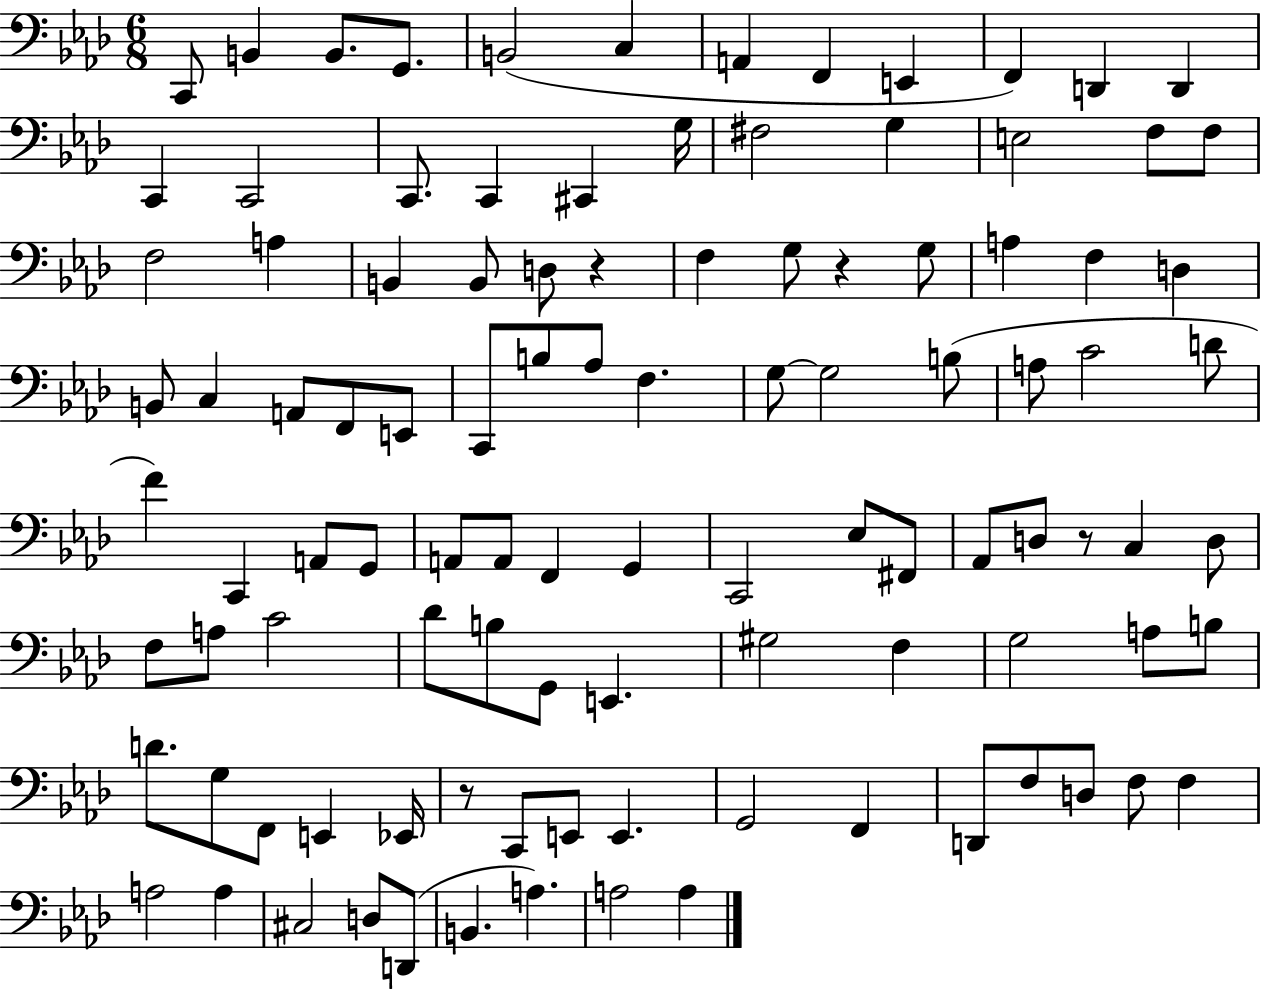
{
  \clef bass
  \numericTimeSignature
  \time 6/8
  \key aes \major
  c,8 b,4 b,8. g,8. | b,2( c4 | a,4 f,4 e,4 | f,4) d,4 d,4 | \break c,4 c,2 | c,8. c,4 cis,4 g16 | fis2 g4 | e2 f8 f8 | \break f2 a4 | b,4 b,8 d8 r4 | f4 g8 r4 g8 | a4 f4 d4 | \break b,8 c4 a,8 f,8 e,8 | c,8 b8 aes8 f4. | g8~ g2 b8( | a8 c'2 d'8 | \break f'4) c,4 a,8 g,8 | a,8 a,8 f,4 g,4 | c,2 ees8 fis,8 | aes,8 d8 r8 c4 d8 | \break f8 a8 c'2 | des'8 b8 g,8 e,4. | gis2 f4 | g2 a8 b8 | \break d'8. g8 f,8 e,4 ees,16 | r8 c,8 e,8 e,4. | g,2 f,4 | d,8 f8 d8 f8 f4 | \break a2 a4 | cis2 d8 d,8( | b,4. a4.) | a2 a4 | \break \bar "|."
}